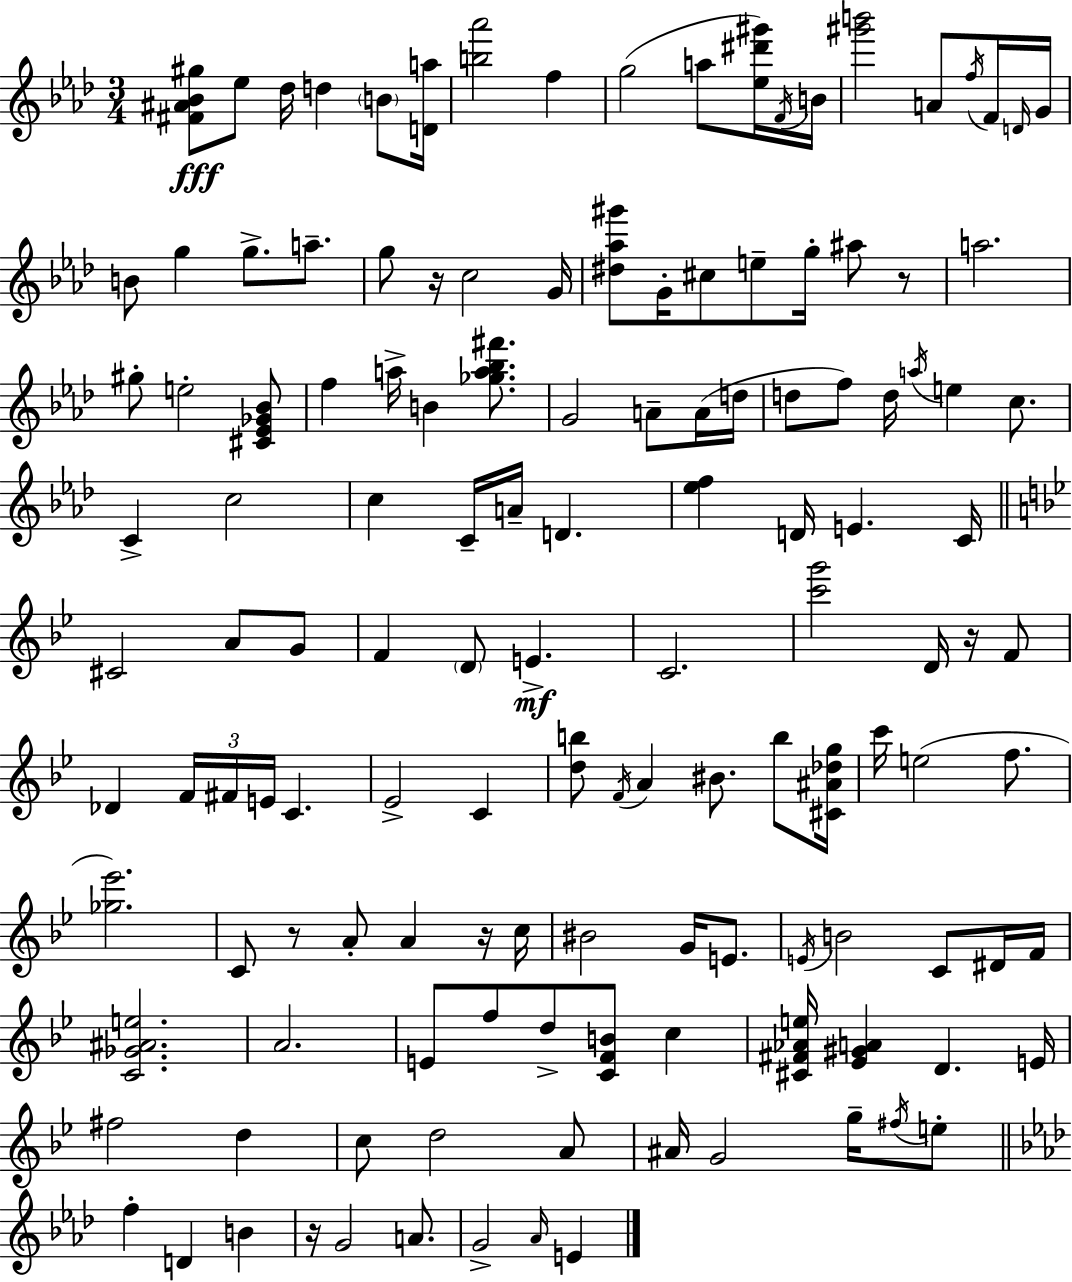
X:1
T:
M:3/4
L:1/8
K:Fm
!fff![^F^AB^g] e d/2 =d2 =B [=D=a]/2 | [=ba']4 f2 | (g4 =a [e^d'^g']/2) {/F/2} =B/2 | [^g'=b']4 =A {/f/2} F/2 {=D/2} =G/2 |
=B g2 !accent!g3/2 !tenuto!=a3/2 | g z/2 c4 G/2 | [^da^g'] .=G/2 ^c !tenuto!=e .=g/2 ^a z | =a6 |
.^g .=e4 [^C_E_GB] | f2 !accent!=a/2 =B2 [_g=a_b^f']3/2 | G4 !tenuto!=A (=A/2 =d/2 | =d f) =d/2 {/=a/2} =e2 c3/2 |
!accent!C2 c4 | c2 !tenuto!C/2 !tenuto!=A/2 =D3 | [ef]2 =D/2 =E3 C/2 ||
K:Bb
^C4 A G | F2 D !mf!!accent!=E3 | C6 | [c'g']4 D/2 z/2 F |
_D2 (3F/2 ^F/2 =E/2 C3 | !accent!E4 C2 | [d=b] {/F/2} A2 ^B3/2 =b [^C^A_dg]/2 | c'/2 (=e4 f3/2 |
[_ge']6) | C z .A A2 z/2 c/2 | ^B4 G/2 =E3/2 | {/=E/2} =B4 C ^D/2 F/2 |
[C_G^A=e]6 | A6 | =E f !accent!d [CF=B] c2 | [^C^F_A=e]/2 [_E^G=A]2 D3 =E/2 |
^f4 d2 | c d4 A | ^A/2 G4 !tenuto!g/2 {/^f/2} .=e ||
K:Fm
.f2 =D2 =B2 | z/2 G4 =A3/2 | !accent!G4 {A/2} =E2 |]